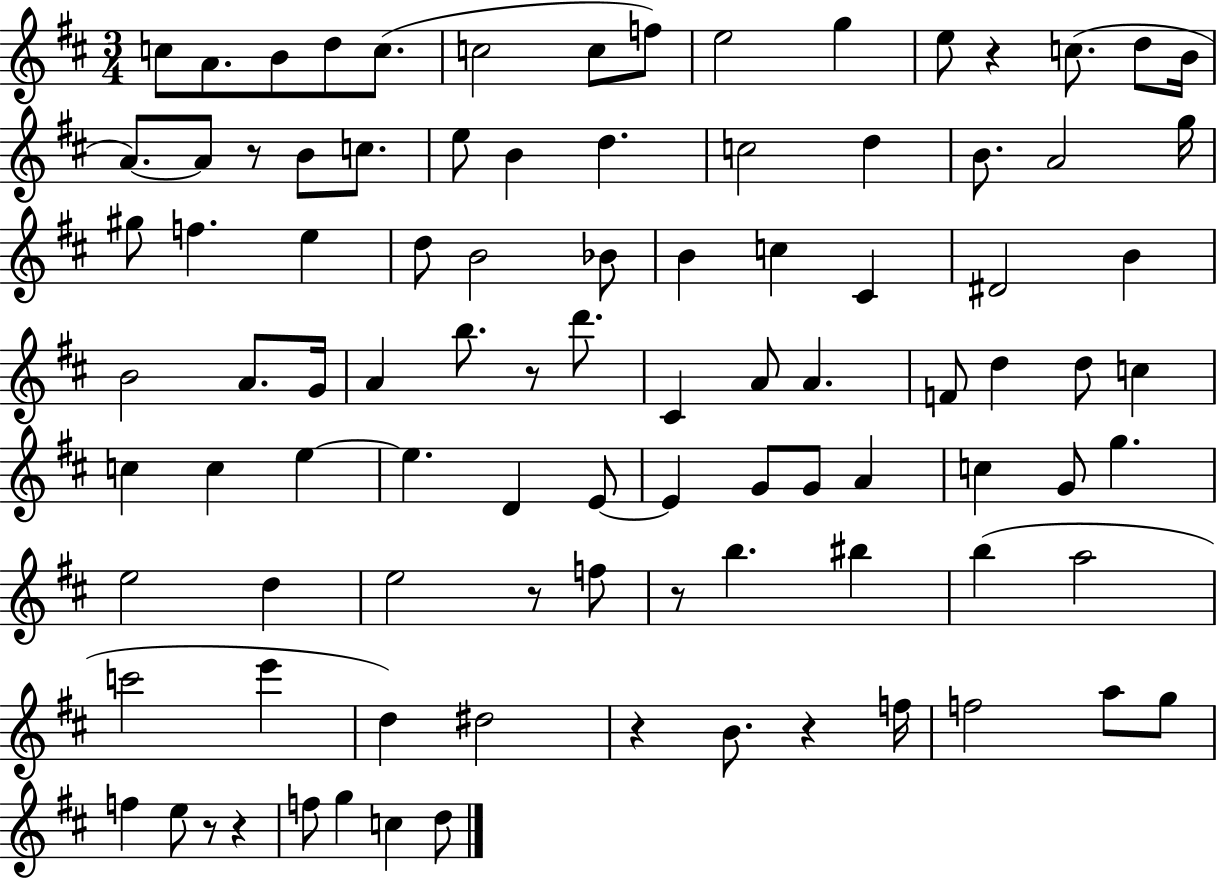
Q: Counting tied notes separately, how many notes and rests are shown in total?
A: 95